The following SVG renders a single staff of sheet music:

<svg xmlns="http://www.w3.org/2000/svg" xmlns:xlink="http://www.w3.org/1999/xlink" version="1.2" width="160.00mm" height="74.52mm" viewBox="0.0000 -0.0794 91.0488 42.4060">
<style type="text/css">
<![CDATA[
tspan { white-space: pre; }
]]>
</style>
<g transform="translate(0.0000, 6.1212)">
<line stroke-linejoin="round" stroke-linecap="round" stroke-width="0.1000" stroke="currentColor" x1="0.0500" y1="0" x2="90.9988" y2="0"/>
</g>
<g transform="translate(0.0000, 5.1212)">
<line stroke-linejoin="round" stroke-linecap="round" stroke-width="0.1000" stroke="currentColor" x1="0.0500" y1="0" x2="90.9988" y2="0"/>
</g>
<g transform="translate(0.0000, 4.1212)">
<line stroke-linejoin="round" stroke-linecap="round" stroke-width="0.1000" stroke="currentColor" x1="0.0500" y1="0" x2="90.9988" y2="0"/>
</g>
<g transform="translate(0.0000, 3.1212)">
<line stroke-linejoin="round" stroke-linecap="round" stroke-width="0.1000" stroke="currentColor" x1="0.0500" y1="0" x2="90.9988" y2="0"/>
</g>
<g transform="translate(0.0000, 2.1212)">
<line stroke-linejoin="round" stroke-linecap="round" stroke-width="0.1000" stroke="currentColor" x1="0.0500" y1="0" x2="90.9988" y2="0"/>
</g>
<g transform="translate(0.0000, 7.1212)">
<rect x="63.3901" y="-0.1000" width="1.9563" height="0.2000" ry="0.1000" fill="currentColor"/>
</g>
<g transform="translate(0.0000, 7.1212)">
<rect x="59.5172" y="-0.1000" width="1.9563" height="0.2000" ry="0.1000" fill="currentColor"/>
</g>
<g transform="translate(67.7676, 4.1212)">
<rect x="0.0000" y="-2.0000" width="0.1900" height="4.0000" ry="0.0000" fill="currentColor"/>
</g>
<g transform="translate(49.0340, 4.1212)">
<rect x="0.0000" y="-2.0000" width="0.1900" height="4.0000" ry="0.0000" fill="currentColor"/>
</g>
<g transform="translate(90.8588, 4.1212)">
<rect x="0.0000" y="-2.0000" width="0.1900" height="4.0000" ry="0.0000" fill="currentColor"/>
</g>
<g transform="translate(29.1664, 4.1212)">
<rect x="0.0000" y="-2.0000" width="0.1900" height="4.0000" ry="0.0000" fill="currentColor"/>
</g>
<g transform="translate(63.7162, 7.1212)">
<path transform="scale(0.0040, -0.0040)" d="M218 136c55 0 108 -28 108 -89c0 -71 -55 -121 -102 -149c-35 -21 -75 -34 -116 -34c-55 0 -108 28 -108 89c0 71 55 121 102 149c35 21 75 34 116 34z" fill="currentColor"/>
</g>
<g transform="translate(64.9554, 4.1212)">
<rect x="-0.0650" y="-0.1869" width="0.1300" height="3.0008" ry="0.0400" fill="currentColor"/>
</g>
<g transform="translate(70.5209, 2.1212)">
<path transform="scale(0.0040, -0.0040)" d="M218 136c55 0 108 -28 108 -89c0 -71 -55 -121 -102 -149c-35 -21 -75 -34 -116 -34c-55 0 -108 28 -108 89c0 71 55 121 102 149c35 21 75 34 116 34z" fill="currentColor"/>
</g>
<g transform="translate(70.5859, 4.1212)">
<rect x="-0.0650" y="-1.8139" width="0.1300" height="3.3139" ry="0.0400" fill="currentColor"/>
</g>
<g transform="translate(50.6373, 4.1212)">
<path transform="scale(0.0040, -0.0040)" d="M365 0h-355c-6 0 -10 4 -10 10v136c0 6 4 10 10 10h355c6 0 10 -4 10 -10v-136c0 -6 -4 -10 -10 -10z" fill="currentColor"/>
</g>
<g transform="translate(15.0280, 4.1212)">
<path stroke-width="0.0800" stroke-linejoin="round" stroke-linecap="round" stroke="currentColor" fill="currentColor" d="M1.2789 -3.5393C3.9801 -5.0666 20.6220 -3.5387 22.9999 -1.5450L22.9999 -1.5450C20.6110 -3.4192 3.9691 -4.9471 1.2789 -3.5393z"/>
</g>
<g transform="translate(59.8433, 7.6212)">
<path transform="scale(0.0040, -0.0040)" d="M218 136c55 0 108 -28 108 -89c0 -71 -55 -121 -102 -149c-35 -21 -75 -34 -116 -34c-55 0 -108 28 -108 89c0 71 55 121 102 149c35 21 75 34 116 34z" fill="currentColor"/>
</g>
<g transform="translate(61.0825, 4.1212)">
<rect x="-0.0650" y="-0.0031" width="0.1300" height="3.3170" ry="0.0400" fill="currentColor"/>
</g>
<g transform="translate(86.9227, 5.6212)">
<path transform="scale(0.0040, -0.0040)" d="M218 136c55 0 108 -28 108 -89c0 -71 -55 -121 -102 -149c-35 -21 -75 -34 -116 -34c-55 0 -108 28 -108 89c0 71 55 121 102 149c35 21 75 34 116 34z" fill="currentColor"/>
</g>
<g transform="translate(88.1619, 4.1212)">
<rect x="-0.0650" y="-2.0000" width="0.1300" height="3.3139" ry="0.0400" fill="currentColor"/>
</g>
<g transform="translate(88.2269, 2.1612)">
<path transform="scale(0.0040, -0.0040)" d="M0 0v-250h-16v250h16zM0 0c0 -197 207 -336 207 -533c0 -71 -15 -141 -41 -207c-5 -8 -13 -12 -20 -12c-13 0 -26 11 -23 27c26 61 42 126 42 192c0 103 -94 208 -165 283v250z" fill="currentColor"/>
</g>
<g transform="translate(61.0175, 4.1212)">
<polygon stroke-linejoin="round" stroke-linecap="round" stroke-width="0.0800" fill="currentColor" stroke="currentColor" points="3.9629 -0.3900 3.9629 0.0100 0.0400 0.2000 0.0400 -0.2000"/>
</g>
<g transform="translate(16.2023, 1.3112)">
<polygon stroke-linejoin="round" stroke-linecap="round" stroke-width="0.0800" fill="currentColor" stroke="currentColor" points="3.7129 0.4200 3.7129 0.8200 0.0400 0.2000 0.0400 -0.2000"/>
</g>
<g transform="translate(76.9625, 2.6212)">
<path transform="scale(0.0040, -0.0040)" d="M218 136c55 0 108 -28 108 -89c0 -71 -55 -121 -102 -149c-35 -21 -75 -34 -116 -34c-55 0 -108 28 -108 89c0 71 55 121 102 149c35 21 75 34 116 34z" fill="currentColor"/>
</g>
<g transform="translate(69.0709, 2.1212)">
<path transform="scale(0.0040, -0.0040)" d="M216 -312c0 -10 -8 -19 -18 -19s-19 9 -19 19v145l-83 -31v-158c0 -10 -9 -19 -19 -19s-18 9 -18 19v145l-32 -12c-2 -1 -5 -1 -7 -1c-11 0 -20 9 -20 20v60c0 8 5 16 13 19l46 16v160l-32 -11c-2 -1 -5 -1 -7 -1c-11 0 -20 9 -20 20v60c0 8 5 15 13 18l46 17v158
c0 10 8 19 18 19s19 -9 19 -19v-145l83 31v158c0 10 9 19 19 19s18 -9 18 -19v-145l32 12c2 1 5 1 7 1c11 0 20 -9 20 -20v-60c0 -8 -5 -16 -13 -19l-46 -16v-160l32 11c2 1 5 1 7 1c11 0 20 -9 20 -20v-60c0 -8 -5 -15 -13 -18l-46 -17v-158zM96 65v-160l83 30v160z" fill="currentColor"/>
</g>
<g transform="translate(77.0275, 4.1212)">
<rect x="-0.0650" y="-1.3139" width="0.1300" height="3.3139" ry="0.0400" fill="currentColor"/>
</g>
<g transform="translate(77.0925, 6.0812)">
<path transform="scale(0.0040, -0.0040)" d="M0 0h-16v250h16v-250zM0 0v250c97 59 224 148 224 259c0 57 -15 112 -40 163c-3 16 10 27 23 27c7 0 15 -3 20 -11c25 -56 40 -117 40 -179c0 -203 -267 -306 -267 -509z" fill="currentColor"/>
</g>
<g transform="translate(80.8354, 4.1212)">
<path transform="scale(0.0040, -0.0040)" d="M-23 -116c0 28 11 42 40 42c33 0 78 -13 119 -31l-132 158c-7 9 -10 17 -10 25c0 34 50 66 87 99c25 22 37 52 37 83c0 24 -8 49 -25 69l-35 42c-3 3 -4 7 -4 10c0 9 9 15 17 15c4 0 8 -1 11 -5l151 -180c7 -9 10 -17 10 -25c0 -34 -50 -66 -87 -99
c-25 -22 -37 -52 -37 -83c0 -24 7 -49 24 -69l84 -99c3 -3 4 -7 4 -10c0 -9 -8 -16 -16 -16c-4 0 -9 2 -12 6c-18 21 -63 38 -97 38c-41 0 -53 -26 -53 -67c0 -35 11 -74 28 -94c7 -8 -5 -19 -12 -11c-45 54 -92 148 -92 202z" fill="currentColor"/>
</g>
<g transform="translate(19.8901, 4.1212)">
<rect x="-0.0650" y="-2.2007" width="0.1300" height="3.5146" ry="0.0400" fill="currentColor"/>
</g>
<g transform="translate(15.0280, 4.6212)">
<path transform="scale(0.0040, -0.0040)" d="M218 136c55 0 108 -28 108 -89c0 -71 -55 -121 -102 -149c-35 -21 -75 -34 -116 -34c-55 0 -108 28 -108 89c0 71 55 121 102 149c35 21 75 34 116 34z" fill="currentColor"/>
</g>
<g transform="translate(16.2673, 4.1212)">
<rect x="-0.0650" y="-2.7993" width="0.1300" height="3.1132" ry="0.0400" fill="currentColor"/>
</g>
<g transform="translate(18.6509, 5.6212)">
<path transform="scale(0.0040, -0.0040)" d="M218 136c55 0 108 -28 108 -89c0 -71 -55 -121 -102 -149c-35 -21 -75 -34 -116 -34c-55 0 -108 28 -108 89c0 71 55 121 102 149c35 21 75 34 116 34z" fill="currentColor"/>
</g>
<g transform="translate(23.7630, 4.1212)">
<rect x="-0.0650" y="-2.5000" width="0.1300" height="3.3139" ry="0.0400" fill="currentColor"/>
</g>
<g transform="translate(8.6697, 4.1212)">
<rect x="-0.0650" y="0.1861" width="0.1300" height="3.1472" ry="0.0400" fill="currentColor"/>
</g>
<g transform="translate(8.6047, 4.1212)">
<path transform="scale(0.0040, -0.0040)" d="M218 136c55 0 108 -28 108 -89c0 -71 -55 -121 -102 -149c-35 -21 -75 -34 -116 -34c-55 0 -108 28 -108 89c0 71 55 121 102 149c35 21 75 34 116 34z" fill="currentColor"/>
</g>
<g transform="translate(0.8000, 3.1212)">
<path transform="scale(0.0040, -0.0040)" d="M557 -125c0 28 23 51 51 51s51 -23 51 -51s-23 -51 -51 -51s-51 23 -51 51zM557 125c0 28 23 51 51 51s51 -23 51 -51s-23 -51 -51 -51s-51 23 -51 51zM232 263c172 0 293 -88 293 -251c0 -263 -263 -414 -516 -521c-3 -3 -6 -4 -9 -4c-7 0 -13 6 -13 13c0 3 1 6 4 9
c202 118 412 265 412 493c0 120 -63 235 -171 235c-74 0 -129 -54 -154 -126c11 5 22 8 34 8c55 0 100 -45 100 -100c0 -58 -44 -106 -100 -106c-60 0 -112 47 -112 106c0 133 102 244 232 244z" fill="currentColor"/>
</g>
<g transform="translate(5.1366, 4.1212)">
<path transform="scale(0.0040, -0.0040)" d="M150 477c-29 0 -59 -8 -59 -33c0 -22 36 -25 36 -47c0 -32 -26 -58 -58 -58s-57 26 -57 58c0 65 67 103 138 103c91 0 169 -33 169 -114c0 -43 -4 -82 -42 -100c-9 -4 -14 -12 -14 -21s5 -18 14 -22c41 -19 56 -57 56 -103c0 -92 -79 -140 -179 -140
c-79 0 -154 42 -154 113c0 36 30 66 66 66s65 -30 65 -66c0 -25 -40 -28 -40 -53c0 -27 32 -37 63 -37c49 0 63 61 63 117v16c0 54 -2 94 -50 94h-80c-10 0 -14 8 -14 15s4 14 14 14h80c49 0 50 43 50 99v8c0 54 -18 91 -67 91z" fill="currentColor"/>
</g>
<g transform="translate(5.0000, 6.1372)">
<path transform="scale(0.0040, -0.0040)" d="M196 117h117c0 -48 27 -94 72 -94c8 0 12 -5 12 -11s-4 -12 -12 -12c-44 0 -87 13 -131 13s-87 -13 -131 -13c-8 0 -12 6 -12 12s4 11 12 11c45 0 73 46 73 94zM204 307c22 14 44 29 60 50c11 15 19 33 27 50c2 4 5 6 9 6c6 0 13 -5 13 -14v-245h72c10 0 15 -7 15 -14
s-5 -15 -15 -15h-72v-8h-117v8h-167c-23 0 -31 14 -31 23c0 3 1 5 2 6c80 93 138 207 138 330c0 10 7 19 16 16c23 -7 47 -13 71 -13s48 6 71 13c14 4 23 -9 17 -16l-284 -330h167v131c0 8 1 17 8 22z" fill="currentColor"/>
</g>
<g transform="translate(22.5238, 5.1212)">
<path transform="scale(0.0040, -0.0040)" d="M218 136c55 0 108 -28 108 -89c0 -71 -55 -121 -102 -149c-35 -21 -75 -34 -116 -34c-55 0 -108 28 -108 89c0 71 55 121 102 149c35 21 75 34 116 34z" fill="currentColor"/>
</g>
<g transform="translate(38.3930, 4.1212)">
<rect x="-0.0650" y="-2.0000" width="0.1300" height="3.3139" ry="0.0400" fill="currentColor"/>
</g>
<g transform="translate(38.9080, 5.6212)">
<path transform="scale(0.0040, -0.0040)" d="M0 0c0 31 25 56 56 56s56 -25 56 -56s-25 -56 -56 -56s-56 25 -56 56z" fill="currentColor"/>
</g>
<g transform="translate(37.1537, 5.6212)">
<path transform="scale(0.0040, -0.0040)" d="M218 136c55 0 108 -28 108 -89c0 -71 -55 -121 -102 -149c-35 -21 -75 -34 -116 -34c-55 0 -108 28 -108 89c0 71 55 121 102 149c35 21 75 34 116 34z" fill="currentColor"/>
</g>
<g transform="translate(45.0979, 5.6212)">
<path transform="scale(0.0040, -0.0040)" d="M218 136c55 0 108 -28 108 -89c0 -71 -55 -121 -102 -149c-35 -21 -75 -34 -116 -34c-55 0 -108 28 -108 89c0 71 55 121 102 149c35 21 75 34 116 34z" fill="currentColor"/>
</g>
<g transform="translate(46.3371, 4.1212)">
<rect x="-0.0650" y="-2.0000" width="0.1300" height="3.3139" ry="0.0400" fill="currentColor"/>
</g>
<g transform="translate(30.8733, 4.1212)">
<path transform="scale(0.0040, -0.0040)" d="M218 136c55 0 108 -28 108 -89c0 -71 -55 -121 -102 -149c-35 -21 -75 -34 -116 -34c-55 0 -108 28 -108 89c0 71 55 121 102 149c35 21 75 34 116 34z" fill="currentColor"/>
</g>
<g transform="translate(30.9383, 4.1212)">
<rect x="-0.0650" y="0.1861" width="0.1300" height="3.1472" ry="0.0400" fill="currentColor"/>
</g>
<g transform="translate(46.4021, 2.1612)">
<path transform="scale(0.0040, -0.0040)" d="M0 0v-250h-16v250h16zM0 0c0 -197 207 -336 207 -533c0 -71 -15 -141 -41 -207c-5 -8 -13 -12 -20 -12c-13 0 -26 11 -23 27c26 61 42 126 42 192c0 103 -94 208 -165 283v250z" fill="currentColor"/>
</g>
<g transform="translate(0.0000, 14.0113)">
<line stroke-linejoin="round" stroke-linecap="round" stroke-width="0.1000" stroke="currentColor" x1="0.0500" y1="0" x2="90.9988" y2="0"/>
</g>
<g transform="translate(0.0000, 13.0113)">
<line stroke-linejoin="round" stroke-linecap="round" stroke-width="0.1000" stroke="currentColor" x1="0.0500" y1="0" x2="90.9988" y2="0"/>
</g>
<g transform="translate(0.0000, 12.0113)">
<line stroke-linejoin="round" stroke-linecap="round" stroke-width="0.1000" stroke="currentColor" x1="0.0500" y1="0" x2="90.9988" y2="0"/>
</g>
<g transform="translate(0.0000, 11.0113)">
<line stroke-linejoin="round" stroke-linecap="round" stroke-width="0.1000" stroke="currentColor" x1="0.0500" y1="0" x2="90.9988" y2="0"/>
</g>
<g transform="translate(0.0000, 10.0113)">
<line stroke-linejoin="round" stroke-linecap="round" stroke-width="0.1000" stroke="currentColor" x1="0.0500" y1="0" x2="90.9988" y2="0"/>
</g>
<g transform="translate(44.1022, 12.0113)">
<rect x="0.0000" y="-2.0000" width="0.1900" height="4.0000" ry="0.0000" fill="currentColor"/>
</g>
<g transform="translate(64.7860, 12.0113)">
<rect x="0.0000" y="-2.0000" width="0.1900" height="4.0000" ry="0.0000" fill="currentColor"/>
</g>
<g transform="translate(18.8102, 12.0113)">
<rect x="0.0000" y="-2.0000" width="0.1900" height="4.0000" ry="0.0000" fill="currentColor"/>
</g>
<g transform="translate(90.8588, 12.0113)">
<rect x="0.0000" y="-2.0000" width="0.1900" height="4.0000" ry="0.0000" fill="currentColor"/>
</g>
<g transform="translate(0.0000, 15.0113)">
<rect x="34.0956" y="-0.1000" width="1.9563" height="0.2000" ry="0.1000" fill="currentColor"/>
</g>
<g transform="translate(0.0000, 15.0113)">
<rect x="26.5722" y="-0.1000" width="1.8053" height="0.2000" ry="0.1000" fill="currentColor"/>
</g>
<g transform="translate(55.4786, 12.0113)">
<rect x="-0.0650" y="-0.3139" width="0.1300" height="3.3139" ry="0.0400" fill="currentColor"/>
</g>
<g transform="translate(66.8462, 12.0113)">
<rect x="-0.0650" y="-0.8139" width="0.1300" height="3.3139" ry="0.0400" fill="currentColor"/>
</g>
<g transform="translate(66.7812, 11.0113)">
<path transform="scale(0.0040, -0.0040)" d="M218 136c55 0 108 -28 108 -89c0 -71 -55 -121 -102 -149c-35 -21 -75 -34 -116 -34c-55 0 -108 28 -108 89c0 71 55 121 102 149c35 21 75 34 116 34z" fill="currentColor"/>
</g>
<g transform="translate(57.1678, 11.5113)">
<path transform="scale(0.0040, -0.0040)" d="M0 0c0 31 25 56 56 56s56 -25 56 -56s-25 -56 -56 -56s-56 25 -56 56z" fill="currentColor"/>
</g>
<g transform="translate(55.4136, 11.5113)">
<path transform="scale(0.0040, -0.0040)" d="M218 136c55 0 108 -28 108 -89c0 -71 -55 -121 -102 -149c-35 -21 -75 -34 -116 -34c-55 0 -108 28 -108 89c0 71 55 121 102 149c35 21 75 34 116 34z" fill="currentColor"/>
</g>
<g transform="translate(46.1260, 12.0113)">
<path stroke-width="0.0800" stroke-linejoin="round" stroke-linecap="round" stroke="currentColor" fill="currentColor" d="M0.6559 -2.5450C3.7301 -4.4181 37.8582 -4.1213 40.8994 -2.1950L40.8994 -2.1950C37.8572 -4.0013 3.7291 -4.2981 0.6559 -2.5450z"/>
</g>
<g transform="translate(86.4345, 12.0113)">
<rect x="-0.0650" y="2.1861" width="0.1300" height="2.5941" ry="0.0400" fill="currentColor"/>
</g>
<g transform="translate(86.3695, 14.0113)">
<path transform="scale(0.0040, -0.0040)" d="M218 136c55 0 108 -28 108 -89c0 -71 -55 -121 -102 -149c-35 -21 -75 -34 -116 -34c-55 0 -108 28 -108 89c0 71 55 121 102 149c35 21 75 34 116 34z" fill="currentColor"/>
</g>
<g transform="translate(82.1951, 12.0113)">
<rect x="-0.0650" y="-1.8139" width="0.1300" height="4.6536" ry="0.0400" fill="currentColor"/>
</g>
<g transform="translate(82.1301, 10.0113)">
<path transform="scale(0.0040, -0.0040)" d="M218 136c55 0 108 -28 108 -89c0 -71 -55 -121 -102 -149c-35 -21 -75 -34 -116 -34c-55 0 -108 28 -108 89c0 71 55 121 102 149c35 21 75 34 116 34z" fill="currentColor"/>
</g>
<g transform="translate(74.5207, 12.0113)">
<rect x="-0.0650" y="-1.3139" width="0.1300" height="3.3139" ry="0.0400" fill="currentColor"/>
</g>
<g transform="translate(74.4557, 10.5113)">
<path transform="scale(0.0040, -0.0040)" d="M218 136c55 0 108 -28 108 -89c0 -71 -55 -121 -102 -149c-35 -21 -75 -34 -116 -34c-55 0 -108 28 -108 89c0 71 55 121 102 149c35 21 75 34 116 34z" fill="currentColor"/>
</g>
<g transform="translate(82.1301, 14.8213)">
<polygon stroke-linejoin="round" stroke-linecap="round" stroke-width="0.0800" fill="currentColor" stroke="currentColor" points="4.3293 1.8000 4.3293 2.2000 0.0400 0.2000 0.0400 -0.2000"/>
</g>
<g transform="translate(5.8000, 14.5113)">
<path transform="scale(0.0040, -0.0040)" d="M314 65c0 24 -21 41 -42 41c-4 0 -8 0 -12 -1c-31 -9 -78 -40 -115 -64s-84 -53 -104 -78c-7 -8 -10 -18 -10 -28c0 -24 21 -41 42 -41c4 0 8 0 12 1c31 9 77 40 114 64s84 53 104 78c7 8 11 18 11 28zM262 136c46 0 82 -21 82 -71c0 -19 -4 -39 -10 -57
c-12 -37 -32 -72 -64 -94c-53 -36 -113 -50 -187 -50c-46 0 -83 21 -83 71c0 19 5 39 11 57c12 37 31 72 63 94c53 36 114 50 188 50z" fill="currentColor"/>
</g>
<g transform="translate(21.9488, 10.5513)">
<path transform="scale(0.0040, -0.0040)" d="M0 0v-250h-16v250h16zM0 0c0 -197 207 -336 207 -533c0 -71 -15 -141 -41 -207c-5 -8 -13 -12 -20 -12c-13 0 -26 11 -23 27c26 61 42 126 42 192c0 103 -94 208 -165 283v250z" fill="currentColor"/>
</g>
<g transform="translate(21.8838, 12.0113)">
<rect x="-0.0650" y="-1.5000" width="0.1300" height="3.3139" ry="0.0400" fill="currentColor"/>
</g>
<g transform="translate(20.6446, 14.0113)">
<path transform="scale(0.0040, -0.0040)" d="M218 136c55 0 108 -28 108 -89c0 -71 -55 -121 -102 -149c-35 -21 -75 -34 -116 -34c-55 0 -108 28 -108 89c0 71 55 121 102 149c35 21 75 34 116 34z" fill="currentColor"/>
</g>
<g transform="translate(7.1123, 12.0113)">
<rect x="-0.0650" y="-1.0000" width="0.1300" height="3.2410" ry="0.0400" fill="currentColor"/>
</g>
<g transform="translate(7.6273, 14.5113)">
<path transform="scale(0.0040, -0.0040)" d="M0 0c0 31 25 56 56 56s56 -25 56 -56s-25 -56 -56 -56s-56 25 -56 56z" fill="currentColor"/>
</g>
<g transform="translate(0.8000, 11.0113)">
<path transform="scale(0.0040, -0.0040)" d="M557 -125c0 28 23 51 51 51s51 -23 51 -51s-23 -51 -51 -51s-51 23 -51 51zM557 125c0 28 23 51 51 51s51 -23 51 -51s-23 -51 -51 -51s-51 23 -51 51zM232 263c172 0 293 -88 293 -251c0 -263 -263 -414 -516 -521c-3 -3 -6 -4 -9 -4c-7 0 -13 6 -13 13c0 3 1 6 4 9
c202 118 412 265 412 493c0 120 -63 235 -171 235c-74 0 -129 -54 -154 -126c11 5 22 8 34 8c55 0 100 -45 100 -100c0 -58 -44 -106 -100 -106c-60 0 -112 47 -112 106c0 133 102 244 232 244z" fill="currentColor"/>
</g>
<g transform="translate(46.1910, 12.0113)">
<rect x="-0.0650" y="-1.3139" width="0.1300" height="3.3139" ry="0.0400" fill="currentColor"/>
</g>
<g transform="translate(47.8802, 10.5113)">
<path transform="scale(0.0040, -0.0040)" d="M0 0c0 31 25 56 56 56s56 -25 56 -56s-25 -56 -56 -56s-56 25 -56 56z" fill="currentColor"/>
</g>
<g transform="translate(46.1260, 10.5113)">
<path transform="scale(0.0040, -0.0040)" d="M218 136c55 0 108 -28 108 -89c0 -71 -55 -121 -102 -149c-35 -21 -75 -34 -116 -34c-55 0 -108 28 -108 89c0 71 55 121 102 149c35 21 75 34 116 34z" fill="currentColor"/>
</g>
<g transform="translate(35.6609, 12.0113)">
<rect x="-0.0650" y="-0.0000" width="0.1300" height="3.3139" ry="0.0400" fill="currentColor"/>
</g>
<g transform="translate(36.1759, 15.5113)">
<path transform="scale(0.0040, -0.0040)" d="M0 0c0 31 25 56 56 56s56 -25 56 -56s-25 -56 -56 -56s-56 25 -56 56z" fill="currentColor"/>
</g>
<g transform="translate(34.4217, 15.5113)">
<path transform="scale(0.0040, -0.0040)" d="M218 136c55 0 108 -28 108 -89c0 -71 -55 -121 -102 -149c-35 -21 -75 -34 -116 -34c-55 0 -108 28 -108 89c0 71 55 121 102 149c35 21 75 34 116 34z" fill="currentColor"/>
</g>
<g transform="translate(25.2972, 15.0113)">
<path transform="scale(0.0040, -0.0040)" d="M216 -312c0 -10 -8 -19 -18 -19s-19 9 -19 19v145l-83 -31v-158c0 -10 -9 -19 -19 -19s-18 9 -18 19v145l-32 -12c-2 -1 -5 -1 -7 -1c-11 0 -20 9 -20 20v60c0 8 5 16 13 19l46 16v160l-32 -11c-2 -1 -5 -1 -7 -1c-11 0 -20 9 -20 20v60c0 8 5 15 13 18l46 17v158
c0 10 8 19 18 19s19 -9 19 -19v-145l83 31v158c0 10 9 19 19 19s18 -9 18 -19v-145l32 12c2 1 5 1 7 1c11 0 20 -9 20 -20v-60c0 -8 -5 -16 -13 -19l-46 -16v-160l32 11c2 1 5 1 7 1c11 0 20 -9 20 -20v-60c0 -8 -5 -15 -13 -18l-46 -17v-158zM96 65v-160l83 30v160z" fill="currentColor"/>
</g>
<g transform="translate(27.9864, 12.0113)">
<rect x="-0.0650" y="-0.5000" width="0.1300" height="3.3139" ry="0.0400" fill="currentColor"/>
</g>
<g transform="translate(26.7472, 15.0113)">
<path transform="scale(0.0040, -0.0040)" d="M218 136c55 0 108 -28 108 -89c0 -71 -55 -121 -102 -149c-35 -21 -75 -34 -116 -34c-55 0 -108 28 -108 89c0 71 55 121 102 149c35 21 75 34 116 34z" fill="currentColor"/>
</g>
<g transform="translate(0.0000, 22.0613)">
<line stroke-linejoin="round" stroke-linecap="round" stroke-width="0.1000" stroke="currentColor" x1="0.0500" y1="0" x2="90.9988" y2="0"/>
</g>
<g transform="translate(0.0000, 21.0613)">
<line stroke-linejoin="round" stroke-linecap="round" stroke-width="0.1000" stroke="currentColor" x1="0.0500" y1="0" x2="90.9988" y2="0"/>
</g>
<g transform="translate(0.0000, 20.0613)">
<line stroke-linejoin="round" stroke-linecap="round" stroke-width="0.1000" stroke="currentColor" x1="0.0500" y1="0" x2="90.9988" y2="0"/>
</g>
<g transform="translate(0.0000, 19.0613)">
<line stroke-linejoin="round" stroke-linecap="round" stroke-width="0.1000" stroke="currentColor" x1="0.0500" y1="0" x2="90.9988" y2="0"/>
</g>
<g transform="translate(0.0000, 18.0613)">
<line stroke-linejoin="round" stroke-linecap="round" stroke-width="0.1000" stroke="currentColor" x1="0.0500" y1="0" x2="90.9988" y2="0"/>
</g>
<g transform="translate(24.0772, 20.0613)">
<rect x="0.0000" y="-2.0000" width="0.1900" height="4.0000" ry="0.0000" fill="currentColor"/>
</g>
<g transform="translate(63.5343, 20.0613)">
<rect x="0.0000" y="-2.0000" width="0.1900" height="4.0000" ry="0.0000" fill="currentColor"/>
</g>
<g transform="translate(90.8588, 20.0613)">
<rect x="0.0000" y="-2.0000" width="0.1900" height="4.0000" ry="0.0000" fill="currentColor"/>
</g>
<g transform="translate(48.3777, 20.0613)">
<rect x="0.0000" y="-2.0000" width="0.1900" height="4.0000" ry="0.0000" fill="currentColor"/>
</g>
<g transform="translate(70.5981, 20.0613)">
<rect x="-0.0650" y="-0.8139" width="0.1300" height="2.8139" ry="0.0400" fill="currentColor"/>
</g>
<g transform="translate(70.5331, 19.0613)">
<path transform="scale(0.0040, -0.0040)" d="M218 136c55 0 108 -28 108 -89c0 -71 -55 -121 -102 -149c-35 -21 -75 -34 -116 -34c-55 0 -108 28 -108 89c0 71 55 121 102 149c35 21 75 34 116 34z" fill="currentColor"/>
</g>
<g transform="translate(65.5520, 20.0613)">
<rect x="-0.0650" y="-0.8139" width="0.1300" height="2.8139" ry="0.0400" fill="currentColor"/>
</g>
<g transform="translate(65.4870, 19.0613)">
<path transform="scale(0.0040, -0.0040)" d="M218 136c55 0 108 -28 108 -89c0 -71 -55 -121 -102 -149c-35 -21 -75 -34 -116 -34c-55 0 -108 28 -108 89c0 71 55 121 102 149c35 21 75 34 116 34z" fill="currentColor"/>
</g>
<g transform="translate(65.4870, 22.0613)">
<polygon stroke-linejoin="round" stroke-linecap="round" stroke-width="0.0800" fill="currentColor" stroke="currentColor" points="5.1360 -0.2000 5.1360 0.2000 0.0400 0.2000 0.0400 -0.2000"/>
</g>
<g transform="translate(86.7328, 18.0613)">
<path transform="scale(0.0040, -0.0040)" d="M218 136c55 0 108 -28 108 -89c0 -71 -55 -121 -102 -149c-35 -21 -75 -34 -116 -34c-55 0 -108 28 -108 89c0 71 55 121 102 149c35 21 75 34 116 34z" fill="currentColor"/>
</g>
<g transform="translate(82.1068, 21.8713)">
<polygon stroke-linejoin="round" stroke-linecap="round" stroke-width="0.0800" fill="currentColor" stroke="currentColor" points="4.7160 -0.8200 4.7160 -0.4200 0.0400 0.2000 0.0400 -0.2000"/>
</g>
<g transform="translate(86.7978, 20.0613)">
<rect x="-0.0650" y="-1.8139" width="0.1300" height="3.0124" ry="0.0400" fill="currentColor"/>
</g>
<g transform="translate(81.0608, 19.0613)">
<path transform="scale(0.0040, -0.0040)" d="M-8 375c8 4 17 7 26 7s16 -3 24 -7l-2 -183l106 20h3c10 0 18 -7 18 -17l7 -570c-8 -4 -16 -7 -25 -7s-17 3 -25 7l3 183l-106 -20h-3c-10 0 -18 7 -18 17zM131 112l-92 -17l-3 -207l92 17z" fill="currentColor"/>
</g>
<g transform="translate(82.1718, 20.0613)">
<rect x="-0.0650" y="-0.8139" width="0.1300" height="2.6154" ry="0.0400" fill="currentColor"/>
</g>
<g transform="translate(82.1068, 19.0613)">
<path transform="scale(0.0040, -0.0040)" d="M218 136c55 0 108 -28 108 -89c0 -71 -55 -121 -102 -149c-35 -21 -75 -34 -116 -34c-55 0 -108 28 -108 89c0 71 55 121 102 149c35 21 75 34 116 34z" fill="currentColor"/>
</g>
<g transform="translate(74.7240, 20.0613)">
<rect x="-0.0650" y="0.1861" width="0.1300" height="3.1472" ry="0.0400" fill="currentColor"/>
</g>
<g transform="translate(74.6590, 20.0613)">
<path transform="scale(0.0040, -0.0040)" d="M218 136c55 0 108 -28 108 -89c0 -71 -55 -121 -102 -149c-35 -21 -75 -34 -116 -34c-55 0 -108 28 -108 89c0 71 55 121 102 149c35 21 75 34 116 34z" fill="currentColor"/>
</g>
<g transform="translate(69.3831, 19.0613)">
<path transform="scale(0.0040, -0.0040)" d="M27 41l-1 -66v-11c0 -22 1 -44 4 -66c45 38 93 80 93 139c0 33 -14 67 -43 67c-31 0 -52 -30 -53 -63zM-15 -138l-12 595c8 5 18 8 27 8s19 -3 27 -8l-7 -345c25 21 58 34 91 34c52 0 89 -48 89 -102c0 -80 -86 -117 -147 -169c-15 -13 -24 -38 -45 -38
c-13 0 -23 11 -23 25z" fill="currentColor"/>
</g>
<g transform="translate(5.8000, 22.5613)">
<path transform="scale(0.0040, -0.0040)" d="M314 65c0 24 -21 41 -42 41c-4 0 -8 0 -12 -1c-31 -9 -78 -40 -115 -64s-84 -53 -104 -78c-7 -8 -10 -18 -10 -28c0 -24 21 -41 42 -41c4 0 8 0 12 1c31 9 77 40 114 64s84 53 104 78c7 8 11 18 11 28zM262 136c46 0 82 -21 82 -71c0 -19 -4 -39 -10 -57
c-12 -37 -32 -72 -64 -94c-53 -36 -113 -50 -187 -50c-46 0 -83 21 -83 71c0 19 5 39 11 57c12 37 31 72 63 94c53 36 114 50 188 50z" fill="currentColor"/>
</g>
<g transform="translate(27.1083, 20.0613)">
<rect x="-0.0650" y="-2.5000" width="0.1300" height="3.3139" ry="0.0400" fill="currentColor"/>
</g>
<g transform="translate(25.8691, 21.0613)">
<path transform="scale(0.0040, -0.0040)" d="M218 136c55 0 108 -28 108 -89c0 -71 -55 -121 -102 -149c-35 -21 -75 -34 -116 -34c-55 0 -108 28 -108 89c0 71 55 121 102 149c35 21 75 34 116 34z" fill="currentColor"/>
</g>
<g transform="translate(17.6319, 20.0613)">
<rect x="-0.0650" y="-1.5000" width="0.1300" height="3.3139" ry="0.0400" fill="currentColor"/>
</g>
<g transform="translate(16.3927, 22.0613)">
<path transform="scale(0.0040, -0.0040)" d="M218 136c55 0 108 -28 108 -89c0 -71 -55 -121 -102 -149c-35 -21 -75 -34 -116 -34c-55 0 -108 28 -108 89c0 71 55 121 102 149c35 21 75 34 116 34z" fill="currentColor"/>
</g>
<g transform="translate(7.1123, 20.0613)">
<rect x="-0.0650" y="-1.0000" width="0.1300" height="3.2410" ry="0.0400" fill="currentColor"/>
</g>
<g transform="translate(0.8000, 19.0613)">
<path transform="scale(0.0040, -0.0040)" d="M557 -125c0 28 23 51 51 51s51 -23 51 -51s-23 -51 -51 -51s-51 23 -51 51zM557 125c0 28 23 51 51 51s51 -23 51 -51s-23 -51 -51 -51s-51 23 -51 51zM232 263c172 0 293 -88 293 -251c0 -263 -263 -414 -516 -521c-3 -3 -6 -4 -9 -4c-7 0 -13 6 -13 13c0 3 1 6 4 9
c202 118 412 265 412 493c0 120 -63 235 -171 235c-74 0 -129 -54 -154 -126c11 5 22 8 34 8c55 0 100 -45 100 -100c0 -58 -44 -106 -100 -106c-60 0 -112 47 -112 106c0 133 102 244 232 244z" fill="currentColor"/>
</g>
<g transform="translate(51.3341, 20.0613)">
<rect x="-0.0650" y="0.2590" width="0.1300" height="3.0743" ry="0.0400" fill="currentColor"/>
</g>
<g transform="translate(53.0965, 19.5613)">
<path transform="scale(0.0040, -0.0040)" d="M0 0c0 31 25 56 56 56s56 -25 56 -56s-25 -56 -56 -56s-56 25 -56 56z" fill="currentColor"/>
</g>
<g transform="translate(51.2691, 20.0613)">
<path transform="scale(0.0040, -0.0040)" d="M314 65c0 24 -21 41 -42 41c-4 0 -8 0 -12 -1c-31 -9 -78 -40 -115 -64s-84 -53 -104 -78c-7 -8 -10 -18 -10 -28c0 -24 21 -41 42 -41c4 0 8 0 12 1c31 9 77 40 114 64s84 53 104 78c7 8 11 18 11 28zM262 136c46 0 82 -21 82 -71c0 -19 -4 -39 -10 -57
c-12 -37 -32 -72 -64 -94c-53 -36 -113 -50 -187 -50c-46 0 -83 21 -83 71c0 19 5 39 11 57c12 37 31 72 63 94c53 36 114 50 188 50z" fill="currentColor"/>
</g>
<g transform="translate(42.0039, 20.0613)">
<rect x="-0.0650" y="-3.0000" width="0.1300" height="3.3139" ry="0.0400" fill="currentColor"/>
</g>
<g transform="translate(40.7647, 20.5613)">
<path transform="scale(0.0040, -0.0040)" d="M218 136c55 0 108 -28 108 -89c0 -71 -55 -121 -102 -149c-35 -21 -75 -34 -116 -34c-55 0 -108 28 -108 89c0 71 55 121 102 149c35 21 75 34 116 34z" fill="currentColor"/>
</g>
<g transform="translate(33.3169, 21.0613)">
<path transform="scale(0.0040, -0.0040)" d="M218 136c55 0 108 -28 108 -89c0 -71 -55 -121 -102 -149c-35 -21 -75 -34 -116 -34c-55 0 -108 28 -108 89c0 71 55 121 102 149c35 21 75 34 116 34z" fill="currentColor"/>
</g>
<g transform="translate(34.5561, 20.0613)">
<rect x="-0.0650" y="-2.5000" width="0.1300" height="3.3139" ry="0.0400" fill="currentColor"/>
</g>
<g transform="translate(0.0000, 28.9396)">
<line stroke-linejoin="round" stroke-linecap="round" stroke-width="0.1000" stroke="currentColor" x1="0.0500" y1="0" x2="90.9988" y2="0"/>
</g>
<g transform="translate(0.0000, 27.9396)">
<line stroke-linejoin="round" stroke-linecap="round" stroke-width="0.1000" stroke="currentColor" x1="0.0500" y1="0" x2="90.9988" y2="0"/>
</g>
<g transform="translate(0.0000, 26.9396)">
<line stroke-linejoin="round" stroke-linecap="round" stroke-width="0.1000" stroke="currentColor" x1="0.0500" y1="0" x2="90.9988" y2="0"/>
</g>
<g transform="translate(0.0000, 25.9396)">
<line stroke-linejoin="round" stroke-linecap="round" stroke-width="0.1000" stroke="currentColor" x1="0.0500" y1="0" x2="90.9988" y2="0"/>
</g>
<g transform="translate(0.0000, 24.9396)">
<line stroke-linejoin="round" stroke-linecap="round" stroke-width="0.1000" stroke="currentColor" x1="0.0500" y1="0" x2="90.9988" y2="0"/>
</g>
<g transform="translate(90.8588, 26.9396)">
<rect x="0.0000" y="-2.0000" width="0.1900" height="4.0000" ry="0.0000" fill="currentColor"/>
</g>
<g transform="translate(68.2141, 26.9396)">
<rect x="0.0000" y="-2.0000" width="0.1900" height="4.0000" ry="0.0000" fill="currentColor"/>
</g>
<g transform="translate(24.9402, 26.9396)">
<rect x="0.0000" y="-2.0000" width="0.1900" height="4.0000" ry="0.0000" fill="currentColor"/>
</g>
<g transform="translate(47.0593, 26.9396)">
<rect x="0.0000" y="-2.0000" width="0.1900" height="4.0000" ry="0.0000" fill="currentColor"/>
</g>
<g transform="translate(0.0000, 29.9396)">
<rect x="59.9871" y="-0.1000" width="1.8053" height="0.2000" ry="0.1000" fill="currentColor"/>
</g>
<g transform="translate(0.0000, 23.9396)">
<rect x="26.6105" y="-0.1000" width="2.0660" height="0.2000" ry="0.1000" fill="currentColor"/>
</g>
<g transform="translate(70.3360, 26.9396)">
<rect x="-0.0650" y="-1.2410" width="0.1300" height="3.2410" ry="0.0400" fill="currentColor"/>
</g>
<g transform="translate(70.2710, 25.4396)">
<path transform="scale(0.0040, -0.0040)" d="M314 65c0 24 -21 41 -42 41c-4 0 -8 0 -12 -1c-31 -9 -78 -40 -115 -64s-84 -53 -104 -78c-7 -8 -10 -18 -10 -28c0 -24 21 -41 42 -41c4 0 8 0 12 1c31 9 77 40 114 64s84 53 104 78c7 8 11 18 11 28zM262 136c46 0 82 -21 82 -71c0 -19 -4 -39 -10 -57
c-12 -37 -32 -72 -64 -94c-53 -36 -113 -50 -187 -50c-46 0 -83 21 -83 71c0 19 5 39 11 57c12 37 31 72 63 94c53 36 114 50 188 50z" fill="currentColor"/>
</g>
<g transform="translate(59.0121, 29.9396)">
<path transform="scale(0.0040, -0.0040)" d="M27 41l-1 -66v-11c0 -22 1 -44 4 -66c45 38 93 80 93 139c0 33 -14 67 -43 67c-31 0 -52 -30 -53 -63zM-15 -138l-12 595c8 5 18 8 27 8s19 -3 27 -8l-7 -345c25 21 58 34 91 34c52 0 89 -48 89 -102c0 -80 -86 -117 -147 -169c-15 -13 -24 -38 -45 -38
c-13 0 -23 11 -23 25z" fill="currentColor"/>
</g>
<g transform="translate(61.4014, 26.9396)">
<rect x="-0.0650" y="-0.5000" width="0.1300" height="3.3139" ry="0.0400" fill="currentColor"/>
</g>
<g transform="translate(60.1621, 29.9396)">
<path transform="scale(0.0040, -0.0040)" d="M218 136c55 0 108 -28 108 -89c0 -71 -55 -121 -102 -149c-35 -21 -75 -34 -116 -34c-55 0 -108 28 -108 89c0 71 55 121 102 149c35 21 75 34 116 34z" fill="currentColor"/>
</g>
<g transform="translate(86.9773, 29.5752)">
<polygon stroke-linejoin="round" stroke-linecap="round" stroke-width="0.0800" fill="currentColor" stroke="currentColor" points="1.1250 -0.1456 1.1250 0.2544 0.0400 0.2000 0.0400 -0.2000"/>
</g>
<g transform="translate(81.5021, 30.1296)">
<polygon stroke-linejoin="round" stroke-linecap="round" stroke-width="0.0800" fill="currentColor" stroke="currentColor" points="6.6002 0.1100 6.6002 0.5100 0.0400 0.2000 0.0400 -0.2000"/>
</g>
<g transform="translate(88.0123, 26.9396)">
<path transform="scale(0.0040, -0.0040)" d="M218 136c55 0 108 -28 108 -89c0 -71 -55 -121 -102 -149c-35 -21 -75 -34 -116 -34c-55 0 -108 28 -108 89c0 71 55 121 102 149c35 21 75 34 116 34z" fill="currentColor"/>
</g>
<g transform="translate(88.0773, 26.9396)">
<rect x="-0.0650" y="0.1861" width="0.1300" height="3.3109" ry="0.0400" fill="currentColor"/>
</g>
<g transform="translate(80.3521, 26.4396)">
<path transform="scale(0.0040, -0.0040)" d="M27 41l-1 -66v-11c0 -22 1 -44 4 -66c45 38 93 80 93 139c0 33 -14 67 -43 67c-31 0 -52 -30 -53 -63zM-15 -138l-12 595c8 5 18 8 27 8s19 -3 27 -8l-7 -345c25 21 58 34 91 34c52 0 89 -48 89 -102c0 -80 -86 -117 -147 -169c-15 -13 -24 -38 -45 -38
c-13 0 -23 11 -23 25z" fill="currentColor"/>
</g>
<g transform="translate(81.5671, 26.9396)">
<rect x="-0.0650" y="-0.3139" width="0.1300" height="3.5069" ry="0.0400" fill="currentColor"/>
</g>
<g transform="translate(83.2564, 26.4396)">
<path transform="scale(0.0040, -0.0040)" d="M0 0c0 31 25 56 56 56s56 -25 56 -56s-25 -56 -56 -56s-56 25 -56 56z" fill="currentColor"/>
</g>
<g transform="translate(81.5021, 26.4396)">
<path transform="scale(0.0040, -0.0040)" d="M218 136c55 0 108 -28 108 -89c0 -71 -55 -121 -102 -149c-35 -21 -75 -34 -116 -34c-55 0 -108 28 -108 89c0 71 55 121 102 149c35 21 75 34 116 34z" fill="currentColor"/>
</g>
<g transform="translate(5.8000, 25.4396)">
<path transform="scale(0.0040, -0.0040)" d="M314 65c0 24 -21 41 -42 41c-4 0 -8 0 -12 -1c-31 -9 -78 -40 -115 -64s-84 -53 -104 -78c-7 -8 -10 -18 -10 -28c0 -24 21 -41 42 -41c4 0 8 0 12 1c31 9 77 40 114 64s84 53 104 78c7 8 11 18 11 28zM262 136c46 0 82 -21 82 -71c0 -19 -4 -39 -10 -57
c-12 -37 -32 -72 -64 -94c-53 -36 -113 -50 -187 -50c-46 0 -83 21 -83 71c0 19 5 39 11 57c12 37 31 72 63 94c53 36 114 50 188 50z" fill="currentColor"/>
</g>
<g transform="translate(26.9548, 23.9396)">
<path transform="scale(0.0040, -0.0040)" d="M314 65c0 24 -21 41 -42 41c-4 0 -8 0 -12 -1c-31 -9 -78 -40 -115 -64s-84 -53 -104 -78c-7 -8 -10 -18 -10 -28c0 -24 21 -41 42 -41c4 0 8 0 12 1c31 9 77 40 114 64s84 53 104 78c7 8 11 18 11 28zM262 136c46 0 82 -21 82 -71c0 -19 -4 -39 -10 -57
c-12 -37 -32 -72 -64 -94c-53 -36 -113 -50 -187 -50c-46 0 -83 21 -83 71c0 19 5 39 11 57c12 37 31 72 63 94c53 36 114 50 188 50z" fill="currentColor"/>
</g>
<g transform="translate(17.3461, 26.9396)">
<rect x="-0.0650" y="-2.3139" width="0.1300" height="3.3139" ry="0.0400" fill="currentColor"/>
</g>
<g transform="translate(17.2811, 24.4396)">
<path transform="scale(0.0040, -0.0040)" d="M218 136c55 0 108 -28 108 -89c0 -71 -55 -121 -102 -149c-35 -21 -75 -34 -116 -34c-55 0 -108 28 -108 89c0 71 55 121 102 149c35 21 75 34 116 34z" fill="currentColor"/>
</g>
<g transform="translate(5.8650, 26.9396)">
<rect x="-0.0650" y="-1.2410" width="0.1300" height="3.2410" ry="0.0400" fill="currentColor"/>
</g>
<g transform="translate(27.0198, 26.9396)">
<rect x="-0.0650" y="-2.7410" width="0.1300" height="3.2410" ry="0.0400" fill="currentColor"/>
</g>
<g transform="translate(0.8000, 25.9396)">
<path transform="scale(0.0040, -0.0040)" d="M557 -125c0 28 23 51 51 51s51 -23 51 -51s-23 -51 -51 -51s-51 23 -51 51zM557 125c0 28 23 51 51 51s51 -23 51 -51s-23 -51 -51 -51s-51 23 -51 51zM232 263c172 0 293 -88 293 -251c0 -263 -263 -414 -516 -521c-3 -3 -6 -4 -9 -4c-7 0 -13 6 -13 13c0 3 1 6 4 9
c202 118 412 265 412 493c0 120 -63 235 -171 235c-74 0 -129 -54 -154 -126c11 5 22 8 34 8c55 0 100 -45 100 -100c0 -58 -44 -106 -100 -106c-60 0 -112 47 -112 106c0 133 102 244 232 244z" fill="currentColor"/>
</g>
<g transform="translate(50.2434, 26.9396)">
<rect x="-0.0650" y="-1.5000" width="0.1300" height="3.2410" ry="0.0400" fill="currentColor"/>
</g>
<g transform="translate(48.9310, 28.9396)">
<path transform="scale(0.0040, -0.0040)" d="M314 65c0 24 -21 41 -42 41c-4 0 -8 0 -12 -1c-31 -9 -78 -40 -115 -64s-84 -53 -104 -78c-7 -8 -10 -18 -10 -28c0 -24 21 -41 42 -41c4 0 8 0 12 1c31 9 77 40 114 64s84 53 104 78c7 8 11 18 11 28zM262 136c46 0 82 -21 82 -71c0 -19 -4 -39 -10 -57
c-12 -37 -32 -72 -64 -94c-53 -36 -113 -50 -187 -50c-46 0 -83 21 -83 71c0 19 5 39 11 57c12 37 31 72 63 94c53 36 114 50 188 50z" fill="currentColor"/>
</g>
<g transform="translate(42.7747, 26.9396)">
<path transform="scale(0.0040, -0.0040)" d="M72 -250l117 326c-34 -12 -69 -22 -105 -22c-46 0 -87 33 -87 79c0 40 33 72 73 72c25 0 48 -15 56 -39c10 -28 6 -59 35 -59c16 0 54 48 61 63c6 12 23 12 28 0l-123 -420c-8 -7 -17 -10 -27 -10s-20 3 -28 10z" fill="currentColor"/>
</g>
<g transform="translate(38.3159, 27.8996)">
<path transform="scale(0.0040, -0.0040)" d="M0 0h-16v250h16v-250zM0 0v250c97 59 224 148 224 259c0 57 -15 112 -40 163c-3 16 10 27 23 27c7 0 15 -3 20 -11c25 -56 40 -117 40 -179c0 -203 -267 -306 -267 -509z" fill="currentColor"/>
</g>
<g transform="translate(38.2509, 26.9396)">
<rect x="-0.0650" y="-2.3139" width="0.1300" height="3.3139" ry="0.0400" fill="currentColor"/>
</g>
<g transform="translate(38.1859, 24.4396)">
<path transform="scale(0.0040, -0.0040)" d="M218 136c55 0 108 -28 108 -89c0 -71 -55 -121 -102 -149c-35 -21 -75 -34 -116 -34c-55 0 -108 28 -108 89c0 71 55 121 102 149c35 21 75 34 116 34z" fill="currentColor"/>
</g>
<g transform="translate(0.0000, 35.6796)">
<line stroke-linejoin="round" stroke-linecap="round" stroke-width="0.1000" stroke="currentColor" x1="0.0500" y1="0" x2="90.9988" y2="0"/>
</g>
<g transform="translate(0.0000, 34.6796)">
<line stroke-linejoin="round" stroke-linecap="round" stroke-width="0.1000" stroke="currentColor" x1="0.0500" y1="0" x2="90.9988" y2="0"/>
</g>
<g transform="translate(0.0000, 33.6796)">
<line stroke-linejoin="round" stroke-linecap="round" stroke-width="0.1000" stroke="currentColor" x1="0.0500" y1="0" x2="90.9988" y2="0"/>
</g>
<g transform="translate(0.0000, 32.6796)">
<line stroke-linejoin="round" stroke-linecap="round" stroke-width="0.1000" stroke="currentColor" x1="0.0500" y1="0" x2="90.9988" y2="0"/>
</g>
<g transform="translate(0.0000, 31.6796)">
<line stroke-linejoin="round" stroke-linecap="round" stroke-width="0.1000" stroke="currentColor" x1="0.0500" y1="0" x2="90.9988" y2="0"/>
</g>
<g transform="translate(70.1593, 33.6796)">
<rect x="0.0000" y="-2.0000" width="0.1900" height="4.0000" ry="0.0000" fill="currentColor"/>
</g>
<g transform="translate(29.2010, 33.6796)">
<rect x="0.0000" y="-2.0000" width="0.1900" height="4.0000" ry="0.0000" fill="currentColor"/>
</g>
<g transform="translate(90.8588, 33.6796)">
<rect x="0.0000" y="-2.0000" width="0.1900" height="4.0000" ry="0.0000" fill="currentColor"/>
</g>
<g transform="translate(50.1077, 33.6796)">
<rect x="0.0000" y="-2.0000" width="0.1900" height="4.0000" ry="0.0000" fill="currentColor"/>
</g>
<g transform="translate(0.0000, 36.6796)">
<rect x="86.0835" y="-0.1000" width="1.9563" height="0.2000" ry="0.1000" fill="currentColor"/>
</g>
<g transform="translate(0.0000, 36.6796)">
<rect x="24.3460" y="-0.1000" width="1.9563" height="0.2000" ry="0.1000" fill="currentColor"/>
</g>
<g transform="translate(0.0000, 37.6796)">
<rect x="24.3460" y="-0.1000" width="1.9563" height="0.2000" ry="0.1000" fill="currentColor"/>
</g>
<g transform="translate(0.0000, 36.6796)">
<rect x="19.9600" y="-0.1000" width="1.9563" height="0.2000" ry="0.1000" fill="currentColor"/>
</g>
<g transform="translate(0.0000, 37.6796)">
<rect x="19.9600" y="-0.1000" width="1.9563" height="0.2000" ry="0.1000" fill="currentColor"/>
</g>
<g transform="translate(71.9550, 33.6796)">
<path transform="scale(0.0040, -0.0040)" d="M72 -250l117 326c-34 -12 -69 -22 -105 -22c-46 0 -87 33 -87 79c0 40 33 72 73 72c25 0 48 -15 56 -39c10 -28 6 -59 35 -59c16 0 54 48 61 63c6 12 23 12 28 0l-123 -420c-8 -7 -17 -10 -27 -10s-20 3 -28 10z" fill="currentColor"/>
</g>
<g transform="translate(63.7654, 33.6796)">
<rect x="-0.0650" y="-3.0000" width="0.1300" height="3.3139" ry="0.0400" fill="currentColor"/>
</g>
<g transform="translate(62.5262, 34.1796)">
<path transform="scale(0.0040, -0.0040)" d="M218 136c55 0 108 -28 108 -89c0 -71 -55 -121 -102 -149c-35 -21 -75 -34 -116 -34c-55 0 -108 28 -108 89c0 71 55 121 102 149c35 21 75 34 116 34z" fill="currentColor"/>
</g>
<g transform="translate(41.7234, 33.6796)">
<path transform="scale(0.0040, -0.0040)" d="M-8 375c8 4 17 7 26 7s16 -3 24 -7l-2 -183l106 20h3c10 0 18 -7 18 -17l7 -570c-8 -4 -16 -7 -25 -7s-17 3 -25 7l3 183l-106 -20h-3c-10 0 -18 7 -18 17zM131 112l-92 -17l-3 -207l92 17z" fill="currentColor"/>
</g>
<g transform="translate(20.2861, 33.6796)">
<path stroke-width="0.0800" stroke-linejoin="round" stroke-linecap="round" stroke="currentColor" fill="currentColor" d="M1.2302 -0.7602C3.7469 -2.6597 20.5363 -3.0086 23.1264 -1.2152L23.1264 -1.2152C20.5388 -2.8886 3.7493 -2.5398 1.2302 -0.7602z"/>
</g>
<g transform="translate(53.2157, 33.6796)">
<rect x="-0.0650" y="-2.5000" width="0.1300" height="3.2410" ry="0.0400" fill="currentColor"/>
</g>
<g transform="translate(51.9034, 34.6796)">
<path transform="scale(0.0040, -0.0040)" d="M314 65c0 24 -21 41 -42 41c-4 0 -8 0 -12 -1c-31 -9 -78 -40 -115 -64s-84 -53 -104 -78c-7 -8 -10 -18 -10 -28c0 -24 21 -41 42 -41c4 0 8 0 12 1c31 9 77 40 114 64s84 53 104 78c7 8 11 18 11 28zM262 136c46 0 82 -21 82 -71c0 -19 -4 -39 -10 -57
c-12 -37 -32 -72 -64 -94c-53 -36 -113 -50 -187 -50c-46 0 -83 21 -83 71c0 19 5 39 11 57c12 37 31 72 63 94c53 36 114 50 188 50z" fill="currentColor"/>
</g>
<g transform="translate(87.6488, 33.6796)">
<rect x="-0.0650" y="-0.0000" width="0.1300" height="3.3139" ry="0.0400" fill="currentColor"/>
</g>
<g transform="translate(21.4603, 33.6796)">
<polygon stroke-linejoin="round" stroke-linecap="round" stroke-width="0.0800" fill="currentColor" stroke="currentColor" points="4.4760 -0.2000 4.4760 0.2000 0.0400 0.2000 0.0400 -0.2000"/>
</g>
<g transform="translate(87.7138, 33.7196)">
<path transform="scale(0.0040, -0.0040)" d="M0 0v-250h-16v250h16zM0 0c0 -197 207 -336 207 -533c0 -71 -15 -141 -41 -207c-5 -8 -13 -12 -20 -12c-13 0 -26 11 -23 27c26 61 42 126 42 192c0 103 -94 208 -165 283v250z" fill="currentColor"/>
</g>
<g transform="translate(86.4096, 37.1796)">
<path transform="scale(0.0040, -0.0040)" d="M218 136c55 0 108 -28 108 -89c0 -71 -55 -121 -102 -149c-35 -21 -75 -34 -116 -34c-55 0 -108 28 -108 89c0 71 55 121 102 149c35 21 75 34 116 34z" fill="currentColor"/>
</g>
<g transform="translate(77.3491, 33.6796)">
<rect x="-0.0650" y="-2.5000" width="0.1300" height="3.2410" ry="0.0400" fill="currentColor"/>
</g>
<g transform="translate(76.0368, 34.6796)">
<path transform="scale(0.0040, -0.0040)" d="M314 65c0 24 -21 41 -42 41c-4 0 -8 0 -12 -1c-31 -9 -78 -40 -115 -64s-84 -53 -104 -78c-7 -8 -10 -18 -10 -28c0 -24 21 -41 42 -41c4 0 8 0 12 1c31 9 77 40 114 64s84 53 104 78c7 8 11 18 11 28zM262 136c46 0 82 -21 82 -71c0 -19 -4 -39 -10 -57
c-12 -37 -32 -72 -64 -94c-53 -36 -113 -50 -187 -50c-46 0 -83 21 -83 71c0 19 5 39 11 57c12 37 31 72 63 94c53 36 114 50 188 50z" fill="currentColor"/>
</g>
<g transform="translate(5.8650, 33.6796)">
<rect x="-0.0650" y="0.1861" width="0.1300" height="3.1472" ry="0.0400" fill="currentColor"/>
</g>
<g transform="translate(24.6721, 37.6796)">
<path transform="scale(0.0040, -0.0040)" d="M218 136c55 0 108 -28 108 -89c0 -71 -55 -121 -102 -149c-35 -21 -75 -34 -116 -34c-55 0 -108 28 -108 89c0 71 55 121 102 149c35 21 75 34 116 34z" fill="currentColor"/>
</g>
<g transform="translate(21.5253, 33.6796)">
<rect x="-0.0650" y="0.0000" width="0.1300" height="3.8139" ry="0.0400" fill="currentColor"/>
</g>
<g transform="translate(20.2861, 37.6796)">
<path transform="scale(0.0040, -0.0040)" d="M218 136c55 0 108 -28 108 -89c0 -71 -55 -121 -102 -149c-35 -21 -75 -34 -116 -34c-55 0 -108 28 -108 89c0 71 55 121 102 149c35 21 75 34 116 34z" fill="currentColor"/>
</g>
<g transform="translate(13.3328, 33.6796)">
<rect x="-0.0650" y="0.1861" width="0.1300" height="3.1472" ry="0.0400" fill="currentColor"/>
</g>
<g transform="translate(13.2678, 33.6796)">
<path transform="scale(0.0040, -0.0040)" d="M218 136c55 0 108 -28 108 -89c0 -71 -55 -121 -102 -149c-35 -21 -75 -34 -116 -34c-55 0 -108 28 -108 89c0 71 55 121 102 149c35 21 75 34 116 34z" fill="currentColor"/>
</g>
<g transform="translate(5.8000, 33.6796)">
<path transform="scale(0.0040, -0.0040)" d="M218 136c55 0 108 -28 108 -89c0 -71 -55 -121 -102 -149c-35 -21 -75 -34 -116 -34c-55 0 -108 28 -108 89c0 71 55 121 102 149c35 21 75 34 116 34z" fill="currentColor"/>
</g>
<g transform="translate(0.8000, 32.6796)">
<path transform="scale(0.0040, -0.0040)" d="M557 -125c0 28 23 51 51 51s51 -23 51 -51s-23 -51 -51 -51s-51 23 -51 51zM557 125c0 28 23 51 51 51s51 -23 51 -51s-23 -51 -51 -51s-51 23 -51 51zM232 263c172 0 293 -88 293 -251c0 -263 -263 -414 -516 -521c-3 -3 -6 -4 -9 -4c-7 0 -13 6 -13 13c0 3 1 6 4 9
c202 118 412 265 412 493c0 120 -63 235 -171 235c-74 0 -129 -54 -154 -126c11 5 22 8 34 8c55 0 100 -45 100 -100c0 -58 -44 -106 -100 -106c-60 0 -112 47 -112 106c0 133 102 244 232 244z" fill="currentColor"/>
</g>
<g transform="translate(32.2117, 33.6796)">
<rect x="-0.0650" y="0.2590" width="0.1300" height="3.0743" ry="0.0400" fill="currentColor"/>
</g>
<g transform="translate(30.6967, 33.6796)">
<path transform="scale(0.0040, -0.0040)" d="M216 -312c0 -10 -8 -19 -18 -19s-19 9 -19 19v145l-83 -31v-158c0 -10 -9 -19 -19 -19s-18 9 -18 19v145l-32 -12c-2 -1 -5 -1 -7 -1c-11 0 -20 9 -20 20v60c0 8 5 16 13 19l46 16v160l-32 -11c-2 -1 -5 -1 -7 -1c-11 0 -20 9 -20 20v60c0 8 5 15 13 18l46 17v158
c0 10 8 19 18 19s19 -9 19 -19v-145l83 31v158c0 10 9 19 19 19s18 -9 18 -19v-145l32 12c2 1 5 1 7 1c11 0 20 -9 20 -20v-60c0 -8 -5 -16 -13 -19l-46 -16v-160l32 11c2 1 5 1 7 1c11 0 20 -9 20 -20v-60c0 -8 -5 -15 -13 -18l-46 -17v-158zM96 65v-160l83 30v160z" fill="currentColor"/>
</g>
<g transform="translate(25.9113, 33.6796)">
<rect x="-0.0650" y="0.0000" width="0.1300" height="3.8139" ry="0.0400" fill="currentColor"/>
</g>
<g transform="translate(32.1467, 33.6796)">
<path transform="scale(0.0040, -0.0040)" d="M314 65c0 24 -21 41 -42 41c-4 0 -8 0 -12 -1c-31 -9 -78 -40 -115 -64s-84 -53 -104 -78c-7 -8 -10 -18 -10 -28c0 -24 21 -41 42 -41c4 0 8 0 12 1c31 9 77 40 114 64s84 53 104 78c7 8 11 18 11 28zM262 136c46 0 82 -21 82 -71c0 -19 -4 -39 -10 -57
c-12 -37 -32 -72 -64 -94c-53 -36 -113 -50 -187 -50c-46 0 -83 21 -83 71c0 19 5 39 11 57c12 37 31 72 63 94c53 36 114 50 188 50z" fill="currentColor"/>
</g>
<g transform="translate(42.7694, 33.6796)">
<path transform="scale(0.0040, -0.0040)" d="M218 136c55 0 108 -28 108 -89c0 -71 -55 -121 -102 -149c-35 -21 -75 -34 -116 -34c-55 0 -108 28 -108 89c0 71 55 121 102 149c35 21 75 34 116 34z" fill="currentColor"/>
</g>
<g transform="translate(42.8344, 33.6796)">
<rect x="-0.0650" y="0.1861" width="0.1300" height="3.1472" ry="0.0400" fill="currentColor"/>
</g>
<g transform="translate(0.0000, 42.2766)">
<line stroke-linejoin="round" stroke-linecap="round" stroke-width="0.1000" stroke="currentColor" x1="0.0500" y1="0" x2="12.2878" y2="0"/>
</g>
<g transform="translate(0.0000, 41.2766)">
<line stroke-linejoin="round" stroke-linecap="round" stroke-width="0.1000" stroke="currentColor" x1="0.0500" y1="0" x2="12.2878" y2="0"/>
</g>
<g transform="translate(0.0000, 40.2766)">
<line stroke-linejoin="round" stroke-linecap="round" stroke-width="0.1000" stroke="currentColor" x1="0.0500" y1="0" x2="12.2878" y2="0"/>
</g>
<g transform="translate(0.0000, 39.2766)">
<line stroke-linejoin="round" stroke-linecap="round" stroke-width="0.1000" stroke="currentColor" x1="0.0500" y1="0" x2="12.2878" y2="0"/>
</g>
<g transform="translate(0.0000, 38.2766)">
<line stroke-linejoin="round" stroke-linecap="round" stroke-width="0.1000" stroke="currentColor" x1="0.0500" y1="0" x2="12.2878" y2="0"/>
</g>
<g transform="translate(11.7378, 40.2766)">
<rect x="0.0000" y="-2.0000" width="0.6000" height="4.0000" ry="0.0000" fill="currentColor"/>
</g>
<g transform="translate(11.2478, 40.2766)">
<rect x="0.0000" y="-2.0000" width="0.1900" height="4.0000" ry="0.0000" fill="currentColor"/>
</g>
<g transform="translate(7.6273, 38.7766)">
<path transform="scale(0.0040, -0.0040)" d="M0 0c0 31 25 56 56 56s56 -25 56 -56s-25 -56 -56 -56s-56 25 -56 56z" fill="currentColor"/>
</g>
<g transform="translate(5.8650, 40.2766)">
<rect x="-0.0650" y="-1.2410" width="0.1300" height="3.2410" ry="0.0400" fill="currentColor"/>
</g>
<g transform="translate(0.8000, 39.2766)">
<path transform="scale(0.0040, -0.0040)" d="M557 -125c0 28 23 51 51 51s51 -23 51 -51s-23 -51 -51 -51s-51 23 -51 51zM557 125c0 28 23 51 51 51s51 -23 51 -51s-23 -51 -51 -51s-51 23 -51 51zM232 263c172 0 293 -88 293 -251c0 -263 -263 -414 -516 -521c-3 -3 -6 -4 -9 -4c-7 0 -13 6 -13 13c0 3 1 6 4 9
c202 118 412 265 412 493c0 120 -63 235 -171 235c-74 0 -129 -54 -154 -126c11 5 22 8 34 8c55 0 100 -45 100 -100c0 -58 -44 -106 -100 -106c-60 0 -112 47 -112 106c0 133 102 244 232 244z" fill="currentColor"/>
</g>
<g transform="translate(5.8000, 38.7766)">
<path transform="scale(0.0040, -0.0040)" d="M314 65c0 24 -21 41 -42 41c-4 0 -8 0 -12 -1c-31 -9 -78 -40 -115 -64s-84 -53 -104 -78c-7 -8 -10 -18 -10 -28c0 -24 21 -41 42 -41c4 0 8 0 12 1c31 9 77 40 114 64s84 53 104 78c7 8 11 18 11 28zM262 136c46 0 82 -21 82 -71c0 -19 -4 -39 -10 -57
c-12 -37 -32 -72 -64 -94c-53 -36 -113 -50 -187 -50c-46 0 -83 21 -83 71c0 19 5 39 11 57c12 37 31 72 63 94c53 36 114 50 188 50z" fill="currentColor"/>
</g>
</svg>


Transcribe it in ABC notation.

X:1
T:
M:3/4
L:1/8
K:C clef=bass
D,2 (C, A,, B,,2 | D,2 A,,3) A,, | z4 D,, E,, | ^A,2 G, z2 =A,, |
F,,6 | G,, ^E,,2 D,,3 | (G,3 E,3 | F,2 G,2 A, G,,) |
F,,4 G,,2 | B,,2 B,,2 C,2 | D,6 | F, _F, D,2 =F, A, |
G,4 B,2 | C4 B, z | G,,4 _E,,2 | G,4 _E,3/2 D,/2 |
D,2 D,2 (C,, C,, | ^D,4 =D,2) | B,,4 C,2 | z B,,4 D,, |
G,6 |]